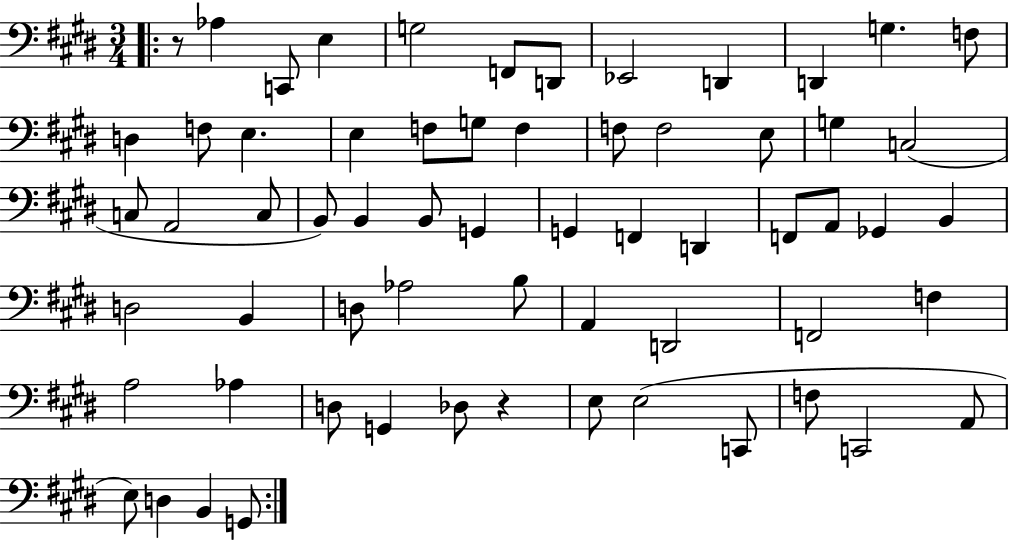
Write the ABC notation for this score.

X:1
T:
M:3/4
L:1/8
K:E clef=bass
|: z _A,2 =C,, E,2 | =G,4 =F,, =D,, | _E,,4 =D,,2 | =D,,2 =G,3 =F, |
=D,2 =F, E,3 | E,2 =F, =G, =F,2 | =F, =F,4 E, | =G,2 (=C,4 |
=C, A,,4 =C, | B,,) B,,2 B,, =G,,2 | =G,,2 =F,,2 =D,,2 | =F,, A,, _G,,2 B,,2 |
=D,4 B,,2 | =D, _A,4 B, | A,,2 =D,,4 | =F,,4 =F,2 |
A,4 _A,2 | =D, =G,,2 _D, z2 | E, (E,4 =C,, | =F, =C,,4 A,, |
E,) =D,2 B,,2 =G,, :|